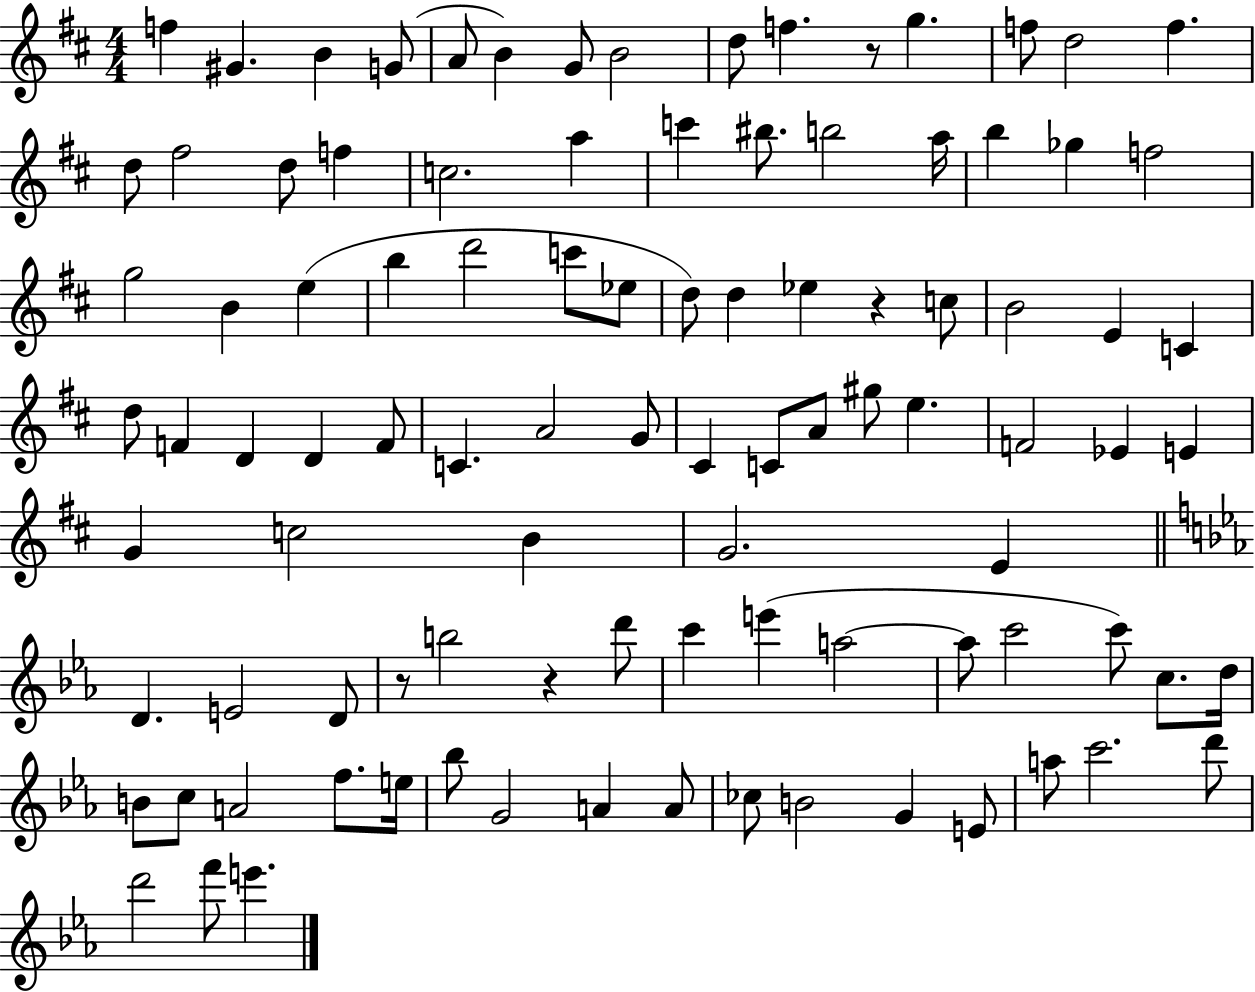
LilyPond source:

{
  \clef treble
  \numericTimeSignature
  \time 4/4
  \key d \major
  f''4 gis'4. b'4 g'8( | a'8 b'4) g'8 b'2 | d''8 f''4. r8 g''4. | f''8 d''2 f''4. | \break d''8 fis''2 d''8 f''4 | c''2. a''4 | c'''4 bis''8. b''2 a''16 | b''4 ges''4 f''2 | \break g''2 b'4 e''4( | b''4 d'''2 c'''8 ees''8 | d''8) d''4 ees''4 r4 c''8 | b'2 e'4 c'4 | \break d''8 f'4 d'4 d'4 f'8 | c'4. a'2 g'8 | cis'4 c'8 a'8 gis''8 e''4. | f'2 ees'4 e'4 | \break g'4 c''2 b'4 | g'2. e'4 | \bar "||" \break \key ees \major d'4. e'2 d'8 | r8 b''2 r4 d'''8 | c'''4 e'''4( a''2~ | a''8 c'''2 c'''8) c''8. d''16 | \break b'8 c''8 a'2 f''8. e''16 | bes''8 g'2 a'4 a'8 | ces''8 b'2 g'4 e'8 | a''8 c'''2. d'''8 | \break d'''2 f'''8 e'''4. | \bar "|."
}